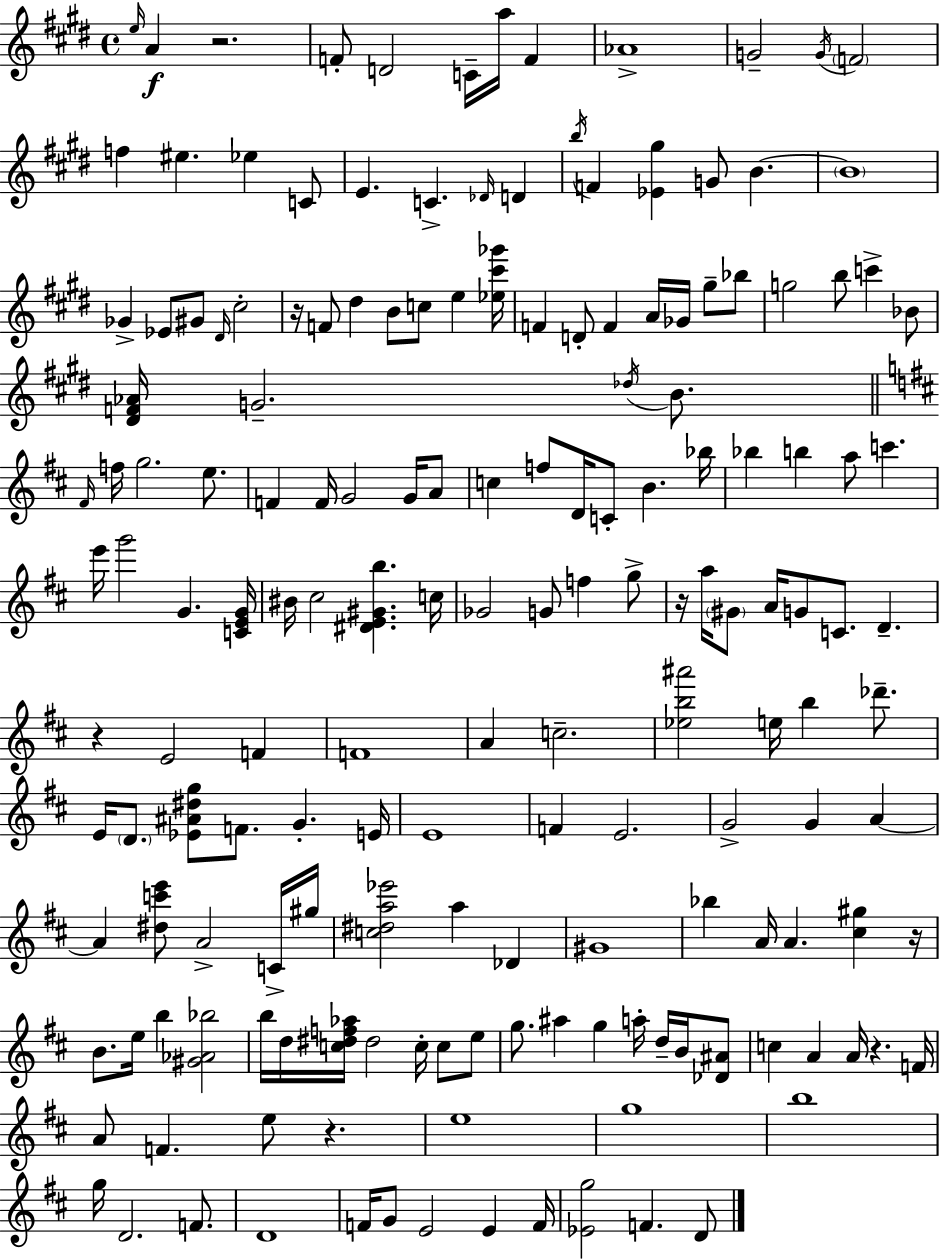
{
  \clef treble
  \time 4/4
  \defaultTimeSignature
  \key e \major
  \grace { e''16 }\f a'4 r2. | f'8-. d'2 c'16-- a''16 f'4 | aes'1-> | g'2-- \acciaccatura { g'16 } \parenthesize f'2 | \break f''4 eis''4. ees''4 c'8 | e'4. c'4.-> \grace { des'16 } d'4 | \acciaccatura { b''16 } f'4 <ees' gis''>4 g'8 b'4.~ | \parenthesize b'1 | \break ges'4-> ees'8 gis'8 \grace { dis'16 } cis''2-. | r16 f'8 dis''4 b'8 c''8 e''4 <ees'' cis''' ges'''>16 | f'4 d'8-. f'4 a'16 ges'16 gis''8-- bes''8 | g''2 b''8 c'''4-> bes'8 | \break <dis' f' aes'>16 g'2.-- \acciaccatura { des''16 } b'8. | \bar "||" \break \key b \minor \grace { fis'16 } f''16 g''2. e''8. | f'4 f'16 g'2 g'16 a'8 | c''4 f''8 d'16 c'8-. b'4. bes''16 | bes''4 b''4 a''8 c'''4. | \break e'''16 g'''2 g'4. <c' e' g'>16 | bis'16 cis''2 <dis' e' gis' b''>4. c''16 | ges'2 g'8 f''4 g''8-> | r16 a''16 \parenthesize gis'8 a'16 g'8 c'8. d'4.-- | \break r4 e'2 f'4 | f'1 | a'4 c''2.-- | <ees'' b'' ais'''>2 e''16 b''4 des'''8.-- | \break e'16 \parenthesize d'8. <ees' ais' dis'' g''>8 f'8. g'4.-. e'16 | e'1 | f'4 e'2. | g'2-> g'4 a'4~ | \break a'4 <dis'' c''' e'''>8 a'2-> c'16-> gis''16 | <c'' dis'' a'' ees'''>2 a''4 des'4 | gis'1 | bes''4 a'16 a'4. <cis'' gis''>4 r16 | \break b'8. e''16 b''4 <gis' aes' bes''>2 | b''16 d''16 <c'' dis'' f'' aes''>16 dis''2 c''16-. c''8 e''8 | g''8. ais''4 g''4 a''16-. d''16-- b'16 <des' ais'>8 | c''4 a'4 a'16 r4. f'16 | \break a'8 f'4. e''8 r4. | e''1 | g''1 | b''1 | \break g''16 d'2. f'8. | d'1 | f'16 g'8 e'2 e'4 f'16 | <ees' g''>2 f'4. d'8 | \break \bar "|."
}